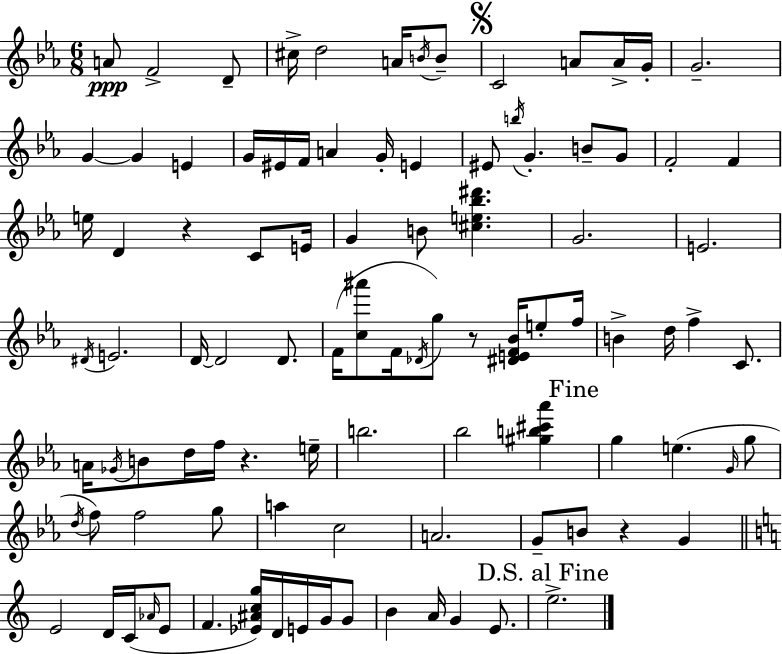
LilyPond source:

{
  \clef treble
  \numericTimeSignature
  \time 6/8
  \key c \minor
  a'8\ppp f'2-> d'8-- | cis''16-> d''2 a'16 \acciaccatura { b'16 } b'8-- | \mark \markup { \musicglyph "scripts.segno" } c'2 a'8 a'16-> g'16-. | g'2.-- | \break g'4~ g'4 e'4 | g'16 eis'16 f'16 a'4 g'16-. e'4 | eis'8 \acciaccatura { b''16 } g'4.-. b'8-- g'8 | f'2-. f'4 | \break e''16 d'4 r4 c'8 e'16 | g'4 b'8 <cis'' e'' bes'' dis'''>4. | g'2. | e'2. | \break \acciaccatura { dis'16 } e'2. | d'16~ d'2 d'8. | f'16( <c'' ais'''>8 f'16 \acciaccatura { des'16 } g''8) r8 <dis' e' f' bes'>16 e''8-. f''16 | b'4-> d''16 f''4-> c'8. | \break a'16 \acciaccatura { ges'16 } b'8 d''16 f''16 r4. e''16-- | b''2. | bes''2 <gis'' b'' cis''' aes'''>4 | \once \override Score.RehearsalMark.break-visibility = #begin-of-line-invisible \once \override Score.RehearsalMark.self-alignment-X = #RIGHT \mark "Fine" g''4 e''4.( \grace { g'16 } g''8 | \break \acciaccatura { d''16 } f''8) f''2 g''8 | a''4 c''2 | a'2. | g'8-- b'8 r4 g'4 | \break \bar "||" \break \key c \major e'2 d'16 c'16( \grace { aes'16 } e'8 | f'4. <ees' ais' c'' g''>16) d'16 e'16 g'16 g'8 | b'4 a'16 g'4 e'8. | e''2.-> | \break \once \override Score.RehearsalMark.break-visibility = #begin-of-line-invisible \once \override Score.RehearsalMark.self-alignment-X = #RIGHT \mark "D.S. al Fine" \bar "|."
}